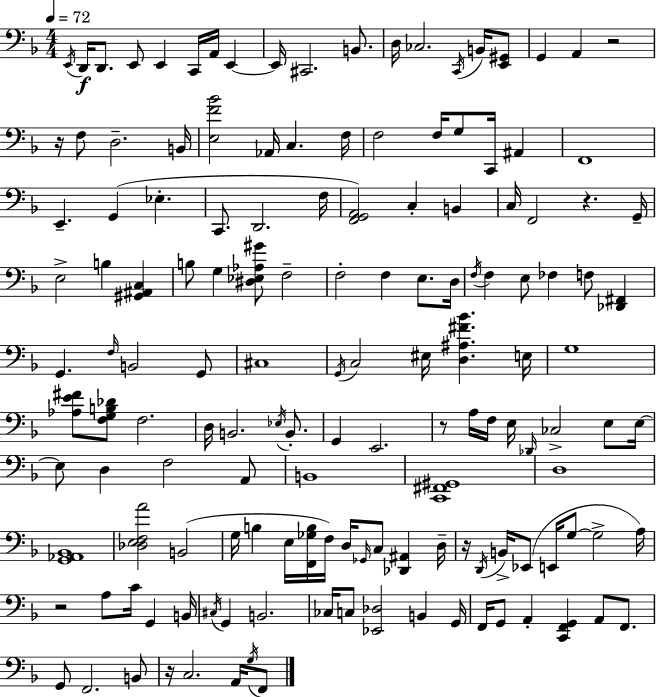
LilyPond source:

{
  \clef bass
  \numericTimeSignature
  \time 4/4
  \key f \major
  \tempo 4 = 72
  \acciaccatura { e,16 }\f d,16 d,8. e,8 e,4 c,16 a,16 e,4~ | e,16 cis,2. b,8. | d16 ces2. \acciaccatura { c,16 } b,16 <e, gis,>8 | g,4 a,4 r2 | \break r16 f8 d2.-- b,16 | <e f' bes'>2 aes,16 c4. f16 | f2 f16 g8 c,16 ais,4 | f,1 | \break e,4.-- g,4( ees4.-. | c,8. d,2. f16 | <f, g, a,>2) c4-. b,4 | c16 f,2 r4. g,16-- | \break e2-> b4 <gis, ais, c>4 | b8 g4 <dis ees aes gis'>8 f2-- | f2-. f4 e8. d16 | \acciaccatura { f16 } f4 e8 fes4 f8 <des, fis,>4 | \break g,4. \grace { f16 } b,2 g,8 | cis1 | \acciaccatura { g,16 } c2 eis16 <d ais fis' bes'>4. e16 | g1 | \break <aes e' fis'>8 <f g b des'>8 f2. | d16 b,2. \acciaccatura { ees16 } b,8.-. | g,4 e,2. | r8 a16 f16 e16 \grace { des,16 } ces2-> e8 e16~ | \break e8 d4 f2 a,8 | b,1 | <c, fis, gis,>1 | d1 | \break <g, aes, bes,>1 | <des e f a'>2 b,2( | g16 b4 e16 <f, ges b>16 f16) d16 \grace { ges,16 } c8 <des, ais,>4 d16-- | r16 \acciaccatura { d,16 } b,16-> ees,8( e,16 g8~ g2-> a16) | \break r2 a8 c'16 g,4 b,16 | \acciaccatura { cis16 } g,4 b,2. | ces16 c8 <ees, des>2 b,4 g,16 | f,16 g,8 a,4-. <c, f, g,>4 a,8 f,8. | \break g,8 f,2. b,8 | r16 c2. a,16 \acciaccatura { g16 } f,8 | \bar "|."
}